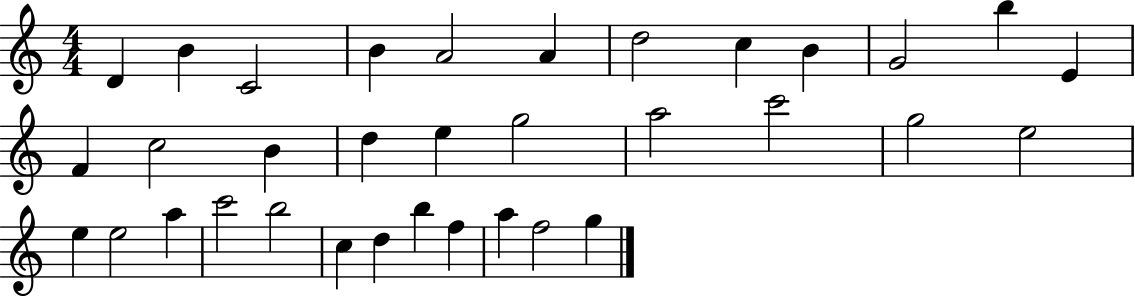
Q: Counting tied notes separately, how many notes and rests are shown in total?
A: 34